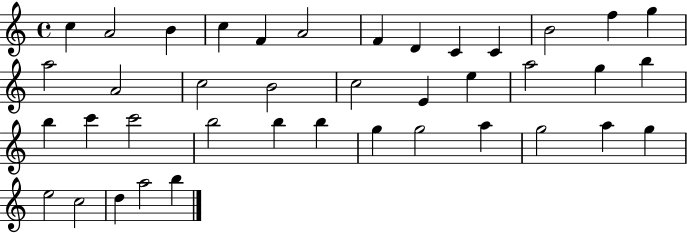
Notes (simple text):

C5/q A4/h B4/q C5/q F4/q A4/h F4/q D4/q C4/q C4/q B4/h F5/q G5/q A5/h A4/h C5/h B4/h C5/h E4/q E5/q A5/h G5/q B5/q B5/q C6/q C6/h B5/h B5/q B5/q G5/q G5/h A5/q G5/h A5/q G5/q E5/h C5/h D5/q A5/h B5/q